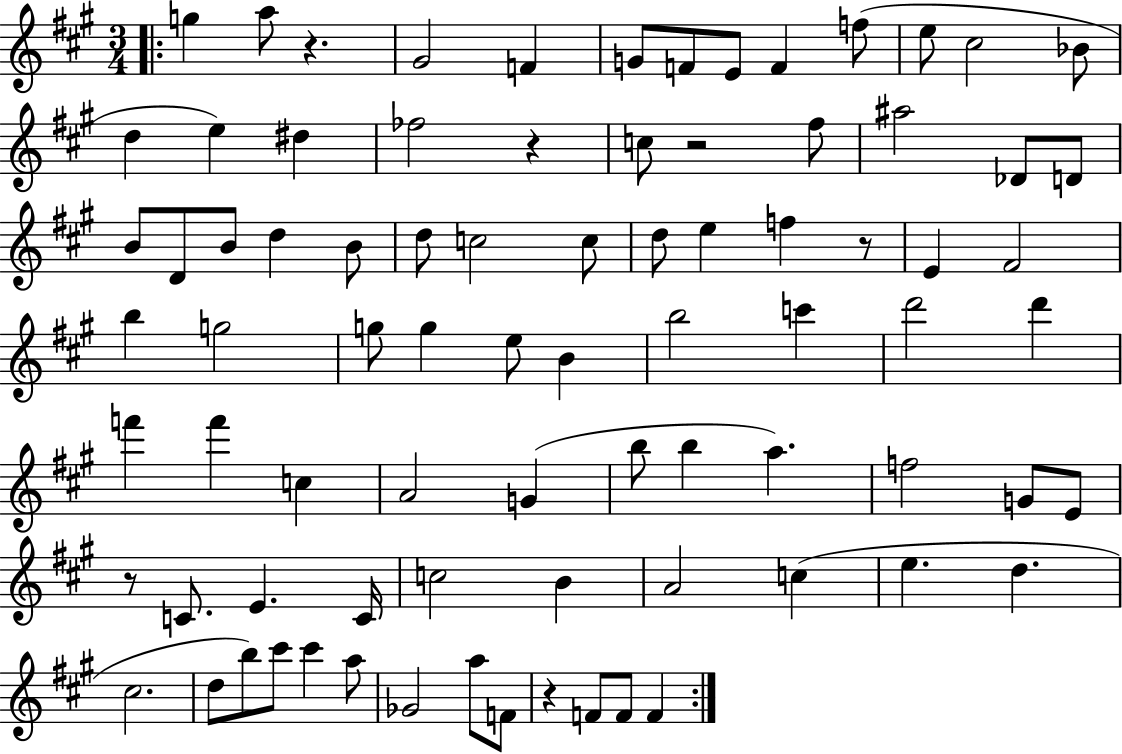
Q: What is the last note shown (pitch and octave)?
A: F4